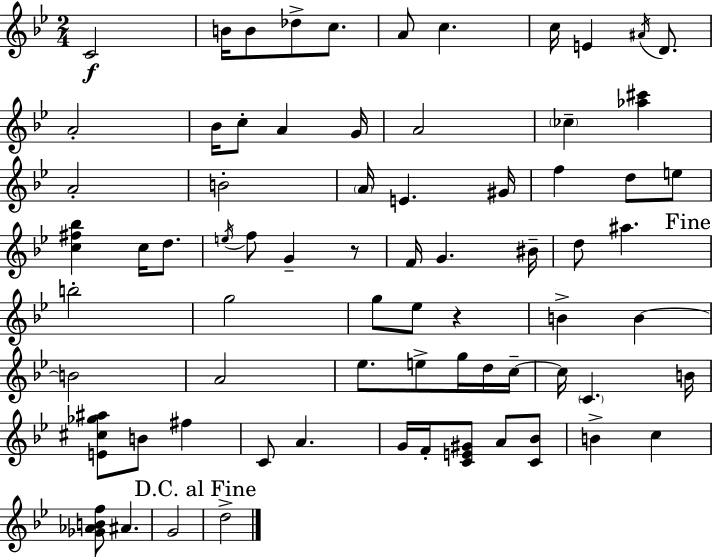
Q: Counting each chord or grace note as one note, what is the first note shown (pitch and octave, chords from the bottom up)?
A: C4